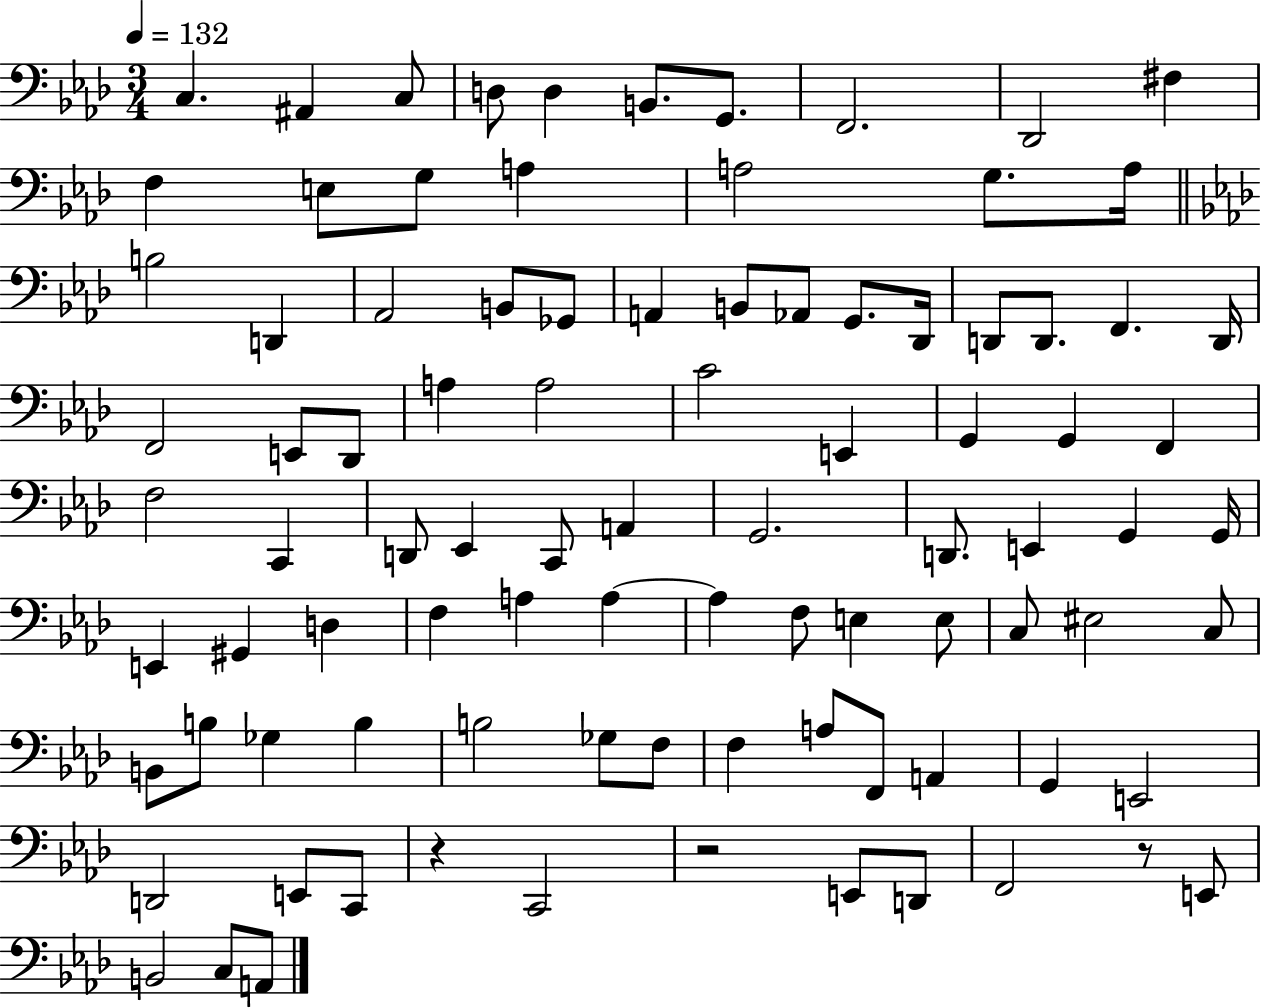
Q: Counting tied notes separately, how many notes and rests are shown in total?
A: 92